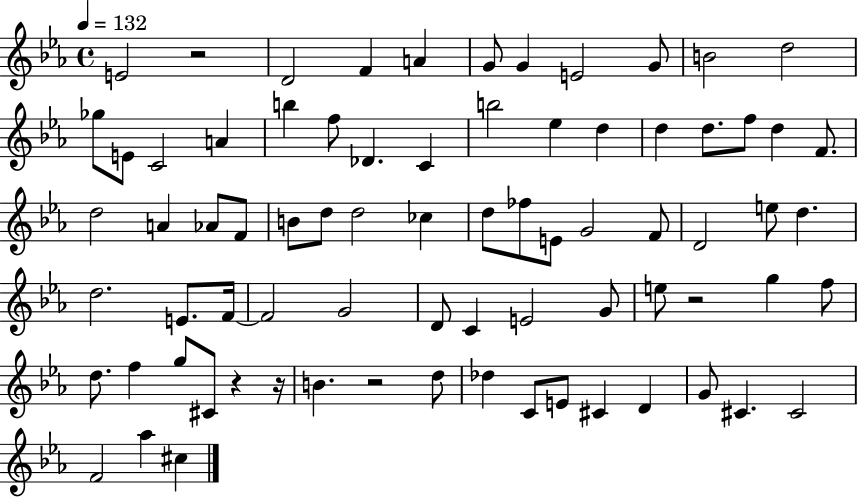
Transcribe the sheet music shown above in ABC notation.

X:1
T:
M:C
L:1/8
Q:1/4=132
K:Eb
=E4 z4 | D4 F2 =A2 | G G2 =E4 G | =B4 d4 |
_g =E C4 =A2 | =b2 f _D3 C2 | =b4 e2 d2 | d2 d3/2 f d2 F3/2 |
d4 =A2 _A F | =B d d4 _c2 | d _f =E G4 =F | D4 =e d3 |
d6 =E3/2 F/2- | F4 G4 | D C2 =E4 G | =e z4 g2 f |
d3/2 f2 g ^C z2 z/2 | =B3 z4 d | _d2 C =E ^C2 =D2 | G ^C3 ^C4 |
F4 a2 ^c2 |]